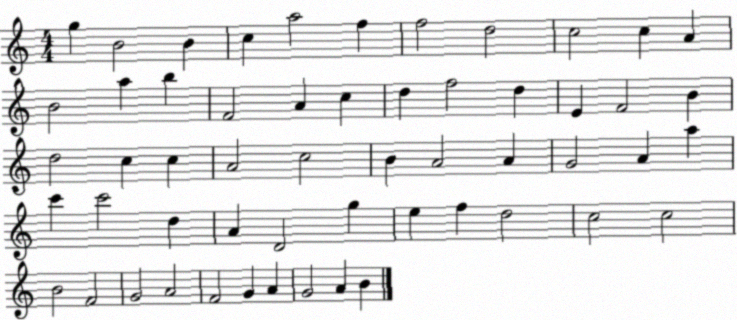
X:1
T:
M:4/4
L:1/8
K:C
g2 B4 B2 | c2 a4 f2 | f4 d4 | c4 c2 A2 |
B4 a2 b2 | F4 A2 c2 | d2 f4 d2 | E2 F4 B2 |
d4 c2 c2 | A4 c4 | B2 A4 A2 | G4 A2 a2 |
c'2 c'4 d2 | A2 D4 g2 | e2 f2 d4 | c4 c4 |
B4 F4 | G4 A4 | F4 G2 A2 | G4 A2 B2 |]